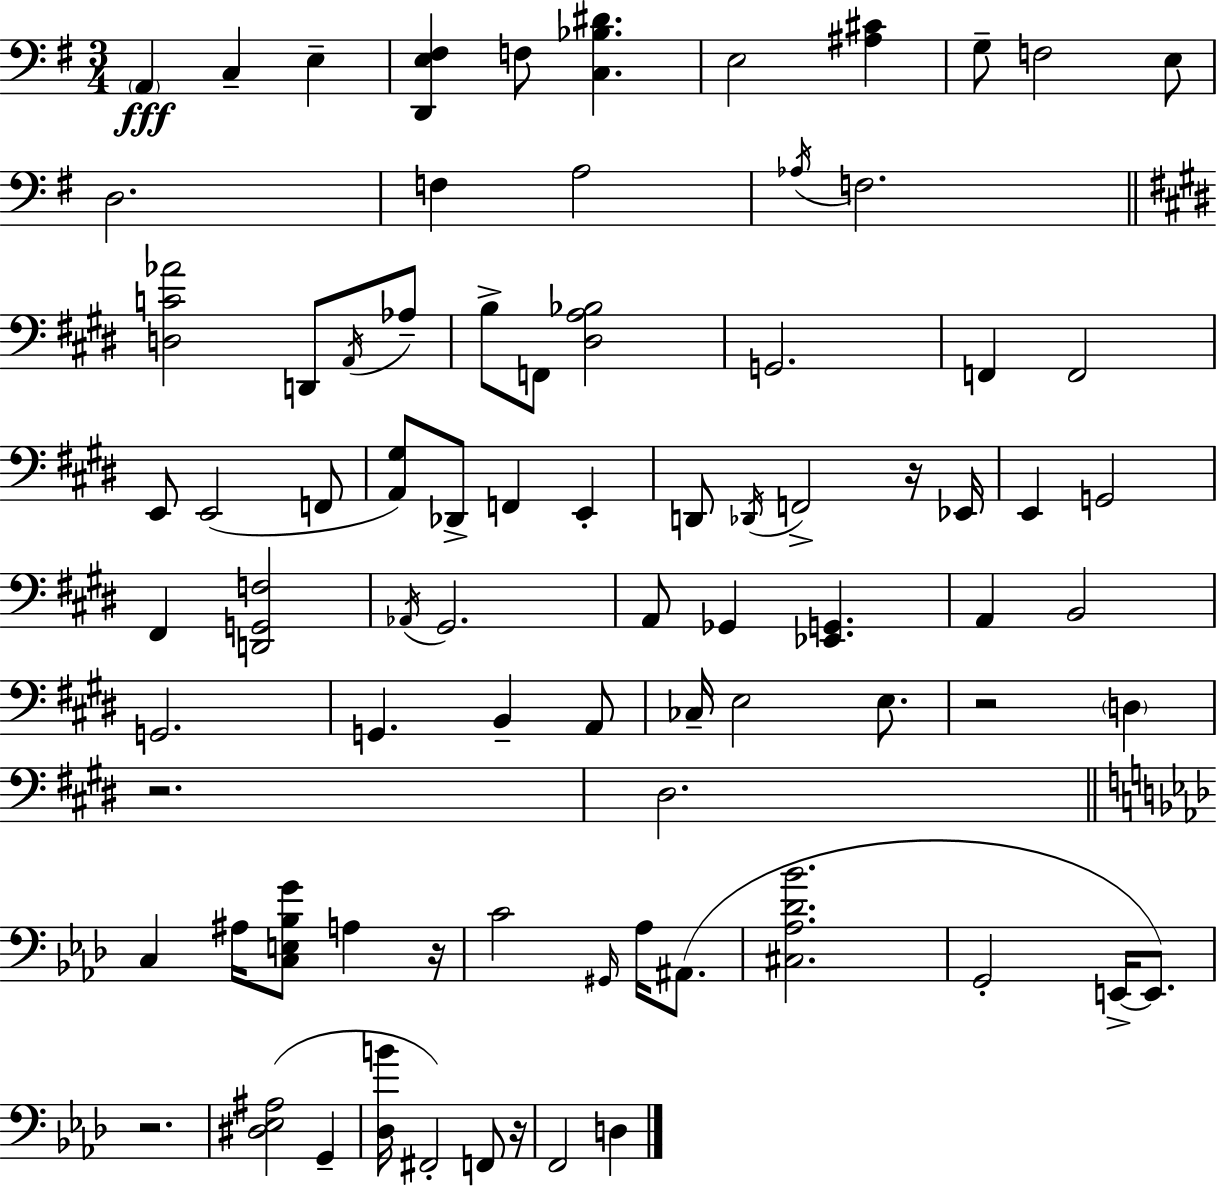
A2/q C3/q E3/q [D2,E3,F#3]/q F3/e [C3,Bb3,D#4]/q. E3/h [A#3,C#4]/q G3/e F3/h E3/e D3/h. F3/q A3/h {Ab3/s} F3/h. [D3,C4,Ab4]/h D2/e {A2/s} Ab3/e B3/e F2/e [D#3,A3,Bb3]/h G2/h. F2/q F2/h E2/e E2/h F2/e [A2,G#3]/e Db2/e F2/q E2/q D2/e {Db2/s} F2/h R/s Eb2/s E2/q G2/h F#2/q [D2,G2,F3]/h {Ab2/s} G#2/h. A2/e Gb2/q [Eb2,G2]/q. A2/q B2/h G2/h. G2/q. B2/q A2/e Cb3/s E3/h E3/e. R/h D3/q R/h. D#3/h. C3/q A#3/s [C3,E3,Bb3,G4]/e A3/q R/s C4/h {G#2/s} Ab3/s A#2/e. [C#3,Ab3,Db4,Bb4]/h. G2/h E2/s E2/e. R/h. [D#3,Eb3,A#3]/h G2/q [Db3,B4]/s F#2/h F2/e R/s F2/h D3/q